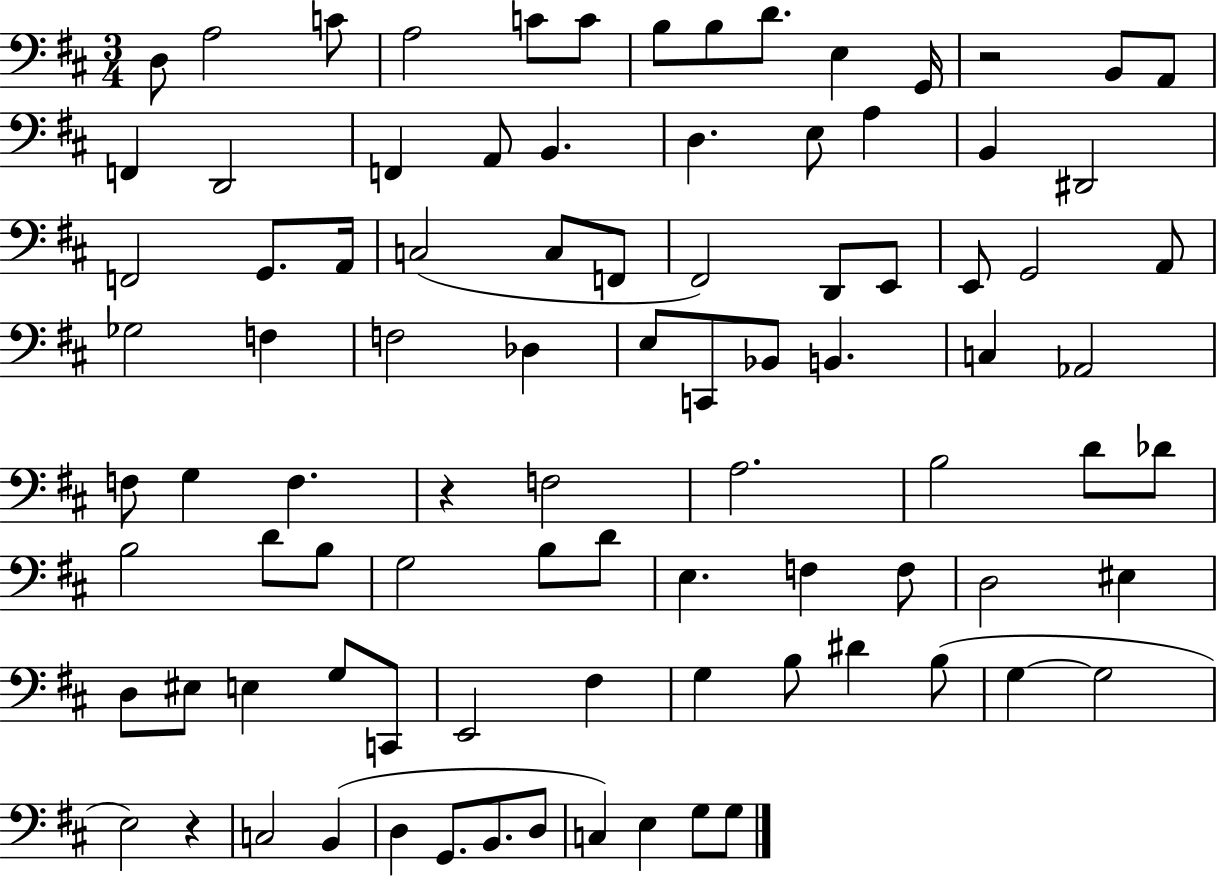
D3/e A3/h C4/e A3/h C4/e C4/e B3/e B3/e D4/e. E3/q G2/s R/h B2/e A2/e F2/q D2/h F2/q A2/e B2/q. D3/q. E3/e A3/q B2/q D#2/h F2/h G2/e. A2/s C3/h C3/e F2/e F#2/h D2/e E2/e E2/e G2/h A2/e Gb3/h F3/q F3/h Db3/q E3/e C2/e Bb2/e B2/q. C3/q Ab2/h F3/e G3/q F3/q. R/q F3/h A3/h. B3/h D4/e Db4/e B3/h D4/e B3/e G3/h B3/e D4/e E3/q. F3/q F3/e D3/h E#3/q D3/e E#3/e E3/q G3/e C2/e E2/h F#3/q G3/q B3/e D#4/q B3/e G3/q G3/h E3/h R/q C3/h B2/q D3/q G2/e. B2/e. D3/e C3/q E3/q G3/e G3/e